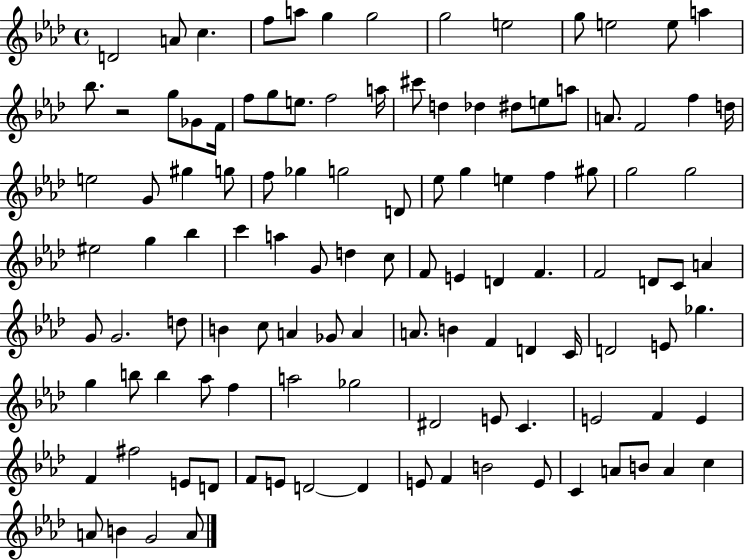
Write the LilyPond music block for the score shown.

{
  \clef treble
  \time 4/4
  \defaultTimeSignature
  \key aes \major
  d'2 a'8 c''4. | f''8 a''8 g''4 g''2 | g''2 e''2 | g''8 e''2 e''8 a''4 | \break bes''8. r2 g''8 ges'8 f'16 | f''8 g''8 e''8. f''2 a''16 | cis'''8 d''4 des''4 dis''8 e''8 a''8 | a'8. f'2 f''4 d''16 | \break e''2 g'8 gis''4 g''8 | f''8 ges''4 g''2 d'8 | ees''8 g''4 e''4 f''4 gis''8 | g''2 g''2 | \break eis''2 g''4 bes''4 | c'''4 a''4 g'8 d''4 c''8 | f'8 e'4 d'4 f'4. | f'2 d'8 c'8 a'4 | \break g'8 g'2. d''8 | b'4 c''8 a'4 ges'8 a'4 | a'8. b'4 f'4 d'4 c'16 | d'2 e'8 ges''4. | \break g''4 b''8 b''4 aes''8 f''4 | a''2 ges''2 | dis'2 e'8 c'4. | e'2 f'4 e'4 | \break f'4 fis''2 e'8 d'8 | f'8 e'8 d'2~ d'4 | e'8 f'4 b'2 e'8 | c'4 a'8 b'8 a'4 c''4 | \break a'8 b'4 g'2 a'8 | \bar "|."
}